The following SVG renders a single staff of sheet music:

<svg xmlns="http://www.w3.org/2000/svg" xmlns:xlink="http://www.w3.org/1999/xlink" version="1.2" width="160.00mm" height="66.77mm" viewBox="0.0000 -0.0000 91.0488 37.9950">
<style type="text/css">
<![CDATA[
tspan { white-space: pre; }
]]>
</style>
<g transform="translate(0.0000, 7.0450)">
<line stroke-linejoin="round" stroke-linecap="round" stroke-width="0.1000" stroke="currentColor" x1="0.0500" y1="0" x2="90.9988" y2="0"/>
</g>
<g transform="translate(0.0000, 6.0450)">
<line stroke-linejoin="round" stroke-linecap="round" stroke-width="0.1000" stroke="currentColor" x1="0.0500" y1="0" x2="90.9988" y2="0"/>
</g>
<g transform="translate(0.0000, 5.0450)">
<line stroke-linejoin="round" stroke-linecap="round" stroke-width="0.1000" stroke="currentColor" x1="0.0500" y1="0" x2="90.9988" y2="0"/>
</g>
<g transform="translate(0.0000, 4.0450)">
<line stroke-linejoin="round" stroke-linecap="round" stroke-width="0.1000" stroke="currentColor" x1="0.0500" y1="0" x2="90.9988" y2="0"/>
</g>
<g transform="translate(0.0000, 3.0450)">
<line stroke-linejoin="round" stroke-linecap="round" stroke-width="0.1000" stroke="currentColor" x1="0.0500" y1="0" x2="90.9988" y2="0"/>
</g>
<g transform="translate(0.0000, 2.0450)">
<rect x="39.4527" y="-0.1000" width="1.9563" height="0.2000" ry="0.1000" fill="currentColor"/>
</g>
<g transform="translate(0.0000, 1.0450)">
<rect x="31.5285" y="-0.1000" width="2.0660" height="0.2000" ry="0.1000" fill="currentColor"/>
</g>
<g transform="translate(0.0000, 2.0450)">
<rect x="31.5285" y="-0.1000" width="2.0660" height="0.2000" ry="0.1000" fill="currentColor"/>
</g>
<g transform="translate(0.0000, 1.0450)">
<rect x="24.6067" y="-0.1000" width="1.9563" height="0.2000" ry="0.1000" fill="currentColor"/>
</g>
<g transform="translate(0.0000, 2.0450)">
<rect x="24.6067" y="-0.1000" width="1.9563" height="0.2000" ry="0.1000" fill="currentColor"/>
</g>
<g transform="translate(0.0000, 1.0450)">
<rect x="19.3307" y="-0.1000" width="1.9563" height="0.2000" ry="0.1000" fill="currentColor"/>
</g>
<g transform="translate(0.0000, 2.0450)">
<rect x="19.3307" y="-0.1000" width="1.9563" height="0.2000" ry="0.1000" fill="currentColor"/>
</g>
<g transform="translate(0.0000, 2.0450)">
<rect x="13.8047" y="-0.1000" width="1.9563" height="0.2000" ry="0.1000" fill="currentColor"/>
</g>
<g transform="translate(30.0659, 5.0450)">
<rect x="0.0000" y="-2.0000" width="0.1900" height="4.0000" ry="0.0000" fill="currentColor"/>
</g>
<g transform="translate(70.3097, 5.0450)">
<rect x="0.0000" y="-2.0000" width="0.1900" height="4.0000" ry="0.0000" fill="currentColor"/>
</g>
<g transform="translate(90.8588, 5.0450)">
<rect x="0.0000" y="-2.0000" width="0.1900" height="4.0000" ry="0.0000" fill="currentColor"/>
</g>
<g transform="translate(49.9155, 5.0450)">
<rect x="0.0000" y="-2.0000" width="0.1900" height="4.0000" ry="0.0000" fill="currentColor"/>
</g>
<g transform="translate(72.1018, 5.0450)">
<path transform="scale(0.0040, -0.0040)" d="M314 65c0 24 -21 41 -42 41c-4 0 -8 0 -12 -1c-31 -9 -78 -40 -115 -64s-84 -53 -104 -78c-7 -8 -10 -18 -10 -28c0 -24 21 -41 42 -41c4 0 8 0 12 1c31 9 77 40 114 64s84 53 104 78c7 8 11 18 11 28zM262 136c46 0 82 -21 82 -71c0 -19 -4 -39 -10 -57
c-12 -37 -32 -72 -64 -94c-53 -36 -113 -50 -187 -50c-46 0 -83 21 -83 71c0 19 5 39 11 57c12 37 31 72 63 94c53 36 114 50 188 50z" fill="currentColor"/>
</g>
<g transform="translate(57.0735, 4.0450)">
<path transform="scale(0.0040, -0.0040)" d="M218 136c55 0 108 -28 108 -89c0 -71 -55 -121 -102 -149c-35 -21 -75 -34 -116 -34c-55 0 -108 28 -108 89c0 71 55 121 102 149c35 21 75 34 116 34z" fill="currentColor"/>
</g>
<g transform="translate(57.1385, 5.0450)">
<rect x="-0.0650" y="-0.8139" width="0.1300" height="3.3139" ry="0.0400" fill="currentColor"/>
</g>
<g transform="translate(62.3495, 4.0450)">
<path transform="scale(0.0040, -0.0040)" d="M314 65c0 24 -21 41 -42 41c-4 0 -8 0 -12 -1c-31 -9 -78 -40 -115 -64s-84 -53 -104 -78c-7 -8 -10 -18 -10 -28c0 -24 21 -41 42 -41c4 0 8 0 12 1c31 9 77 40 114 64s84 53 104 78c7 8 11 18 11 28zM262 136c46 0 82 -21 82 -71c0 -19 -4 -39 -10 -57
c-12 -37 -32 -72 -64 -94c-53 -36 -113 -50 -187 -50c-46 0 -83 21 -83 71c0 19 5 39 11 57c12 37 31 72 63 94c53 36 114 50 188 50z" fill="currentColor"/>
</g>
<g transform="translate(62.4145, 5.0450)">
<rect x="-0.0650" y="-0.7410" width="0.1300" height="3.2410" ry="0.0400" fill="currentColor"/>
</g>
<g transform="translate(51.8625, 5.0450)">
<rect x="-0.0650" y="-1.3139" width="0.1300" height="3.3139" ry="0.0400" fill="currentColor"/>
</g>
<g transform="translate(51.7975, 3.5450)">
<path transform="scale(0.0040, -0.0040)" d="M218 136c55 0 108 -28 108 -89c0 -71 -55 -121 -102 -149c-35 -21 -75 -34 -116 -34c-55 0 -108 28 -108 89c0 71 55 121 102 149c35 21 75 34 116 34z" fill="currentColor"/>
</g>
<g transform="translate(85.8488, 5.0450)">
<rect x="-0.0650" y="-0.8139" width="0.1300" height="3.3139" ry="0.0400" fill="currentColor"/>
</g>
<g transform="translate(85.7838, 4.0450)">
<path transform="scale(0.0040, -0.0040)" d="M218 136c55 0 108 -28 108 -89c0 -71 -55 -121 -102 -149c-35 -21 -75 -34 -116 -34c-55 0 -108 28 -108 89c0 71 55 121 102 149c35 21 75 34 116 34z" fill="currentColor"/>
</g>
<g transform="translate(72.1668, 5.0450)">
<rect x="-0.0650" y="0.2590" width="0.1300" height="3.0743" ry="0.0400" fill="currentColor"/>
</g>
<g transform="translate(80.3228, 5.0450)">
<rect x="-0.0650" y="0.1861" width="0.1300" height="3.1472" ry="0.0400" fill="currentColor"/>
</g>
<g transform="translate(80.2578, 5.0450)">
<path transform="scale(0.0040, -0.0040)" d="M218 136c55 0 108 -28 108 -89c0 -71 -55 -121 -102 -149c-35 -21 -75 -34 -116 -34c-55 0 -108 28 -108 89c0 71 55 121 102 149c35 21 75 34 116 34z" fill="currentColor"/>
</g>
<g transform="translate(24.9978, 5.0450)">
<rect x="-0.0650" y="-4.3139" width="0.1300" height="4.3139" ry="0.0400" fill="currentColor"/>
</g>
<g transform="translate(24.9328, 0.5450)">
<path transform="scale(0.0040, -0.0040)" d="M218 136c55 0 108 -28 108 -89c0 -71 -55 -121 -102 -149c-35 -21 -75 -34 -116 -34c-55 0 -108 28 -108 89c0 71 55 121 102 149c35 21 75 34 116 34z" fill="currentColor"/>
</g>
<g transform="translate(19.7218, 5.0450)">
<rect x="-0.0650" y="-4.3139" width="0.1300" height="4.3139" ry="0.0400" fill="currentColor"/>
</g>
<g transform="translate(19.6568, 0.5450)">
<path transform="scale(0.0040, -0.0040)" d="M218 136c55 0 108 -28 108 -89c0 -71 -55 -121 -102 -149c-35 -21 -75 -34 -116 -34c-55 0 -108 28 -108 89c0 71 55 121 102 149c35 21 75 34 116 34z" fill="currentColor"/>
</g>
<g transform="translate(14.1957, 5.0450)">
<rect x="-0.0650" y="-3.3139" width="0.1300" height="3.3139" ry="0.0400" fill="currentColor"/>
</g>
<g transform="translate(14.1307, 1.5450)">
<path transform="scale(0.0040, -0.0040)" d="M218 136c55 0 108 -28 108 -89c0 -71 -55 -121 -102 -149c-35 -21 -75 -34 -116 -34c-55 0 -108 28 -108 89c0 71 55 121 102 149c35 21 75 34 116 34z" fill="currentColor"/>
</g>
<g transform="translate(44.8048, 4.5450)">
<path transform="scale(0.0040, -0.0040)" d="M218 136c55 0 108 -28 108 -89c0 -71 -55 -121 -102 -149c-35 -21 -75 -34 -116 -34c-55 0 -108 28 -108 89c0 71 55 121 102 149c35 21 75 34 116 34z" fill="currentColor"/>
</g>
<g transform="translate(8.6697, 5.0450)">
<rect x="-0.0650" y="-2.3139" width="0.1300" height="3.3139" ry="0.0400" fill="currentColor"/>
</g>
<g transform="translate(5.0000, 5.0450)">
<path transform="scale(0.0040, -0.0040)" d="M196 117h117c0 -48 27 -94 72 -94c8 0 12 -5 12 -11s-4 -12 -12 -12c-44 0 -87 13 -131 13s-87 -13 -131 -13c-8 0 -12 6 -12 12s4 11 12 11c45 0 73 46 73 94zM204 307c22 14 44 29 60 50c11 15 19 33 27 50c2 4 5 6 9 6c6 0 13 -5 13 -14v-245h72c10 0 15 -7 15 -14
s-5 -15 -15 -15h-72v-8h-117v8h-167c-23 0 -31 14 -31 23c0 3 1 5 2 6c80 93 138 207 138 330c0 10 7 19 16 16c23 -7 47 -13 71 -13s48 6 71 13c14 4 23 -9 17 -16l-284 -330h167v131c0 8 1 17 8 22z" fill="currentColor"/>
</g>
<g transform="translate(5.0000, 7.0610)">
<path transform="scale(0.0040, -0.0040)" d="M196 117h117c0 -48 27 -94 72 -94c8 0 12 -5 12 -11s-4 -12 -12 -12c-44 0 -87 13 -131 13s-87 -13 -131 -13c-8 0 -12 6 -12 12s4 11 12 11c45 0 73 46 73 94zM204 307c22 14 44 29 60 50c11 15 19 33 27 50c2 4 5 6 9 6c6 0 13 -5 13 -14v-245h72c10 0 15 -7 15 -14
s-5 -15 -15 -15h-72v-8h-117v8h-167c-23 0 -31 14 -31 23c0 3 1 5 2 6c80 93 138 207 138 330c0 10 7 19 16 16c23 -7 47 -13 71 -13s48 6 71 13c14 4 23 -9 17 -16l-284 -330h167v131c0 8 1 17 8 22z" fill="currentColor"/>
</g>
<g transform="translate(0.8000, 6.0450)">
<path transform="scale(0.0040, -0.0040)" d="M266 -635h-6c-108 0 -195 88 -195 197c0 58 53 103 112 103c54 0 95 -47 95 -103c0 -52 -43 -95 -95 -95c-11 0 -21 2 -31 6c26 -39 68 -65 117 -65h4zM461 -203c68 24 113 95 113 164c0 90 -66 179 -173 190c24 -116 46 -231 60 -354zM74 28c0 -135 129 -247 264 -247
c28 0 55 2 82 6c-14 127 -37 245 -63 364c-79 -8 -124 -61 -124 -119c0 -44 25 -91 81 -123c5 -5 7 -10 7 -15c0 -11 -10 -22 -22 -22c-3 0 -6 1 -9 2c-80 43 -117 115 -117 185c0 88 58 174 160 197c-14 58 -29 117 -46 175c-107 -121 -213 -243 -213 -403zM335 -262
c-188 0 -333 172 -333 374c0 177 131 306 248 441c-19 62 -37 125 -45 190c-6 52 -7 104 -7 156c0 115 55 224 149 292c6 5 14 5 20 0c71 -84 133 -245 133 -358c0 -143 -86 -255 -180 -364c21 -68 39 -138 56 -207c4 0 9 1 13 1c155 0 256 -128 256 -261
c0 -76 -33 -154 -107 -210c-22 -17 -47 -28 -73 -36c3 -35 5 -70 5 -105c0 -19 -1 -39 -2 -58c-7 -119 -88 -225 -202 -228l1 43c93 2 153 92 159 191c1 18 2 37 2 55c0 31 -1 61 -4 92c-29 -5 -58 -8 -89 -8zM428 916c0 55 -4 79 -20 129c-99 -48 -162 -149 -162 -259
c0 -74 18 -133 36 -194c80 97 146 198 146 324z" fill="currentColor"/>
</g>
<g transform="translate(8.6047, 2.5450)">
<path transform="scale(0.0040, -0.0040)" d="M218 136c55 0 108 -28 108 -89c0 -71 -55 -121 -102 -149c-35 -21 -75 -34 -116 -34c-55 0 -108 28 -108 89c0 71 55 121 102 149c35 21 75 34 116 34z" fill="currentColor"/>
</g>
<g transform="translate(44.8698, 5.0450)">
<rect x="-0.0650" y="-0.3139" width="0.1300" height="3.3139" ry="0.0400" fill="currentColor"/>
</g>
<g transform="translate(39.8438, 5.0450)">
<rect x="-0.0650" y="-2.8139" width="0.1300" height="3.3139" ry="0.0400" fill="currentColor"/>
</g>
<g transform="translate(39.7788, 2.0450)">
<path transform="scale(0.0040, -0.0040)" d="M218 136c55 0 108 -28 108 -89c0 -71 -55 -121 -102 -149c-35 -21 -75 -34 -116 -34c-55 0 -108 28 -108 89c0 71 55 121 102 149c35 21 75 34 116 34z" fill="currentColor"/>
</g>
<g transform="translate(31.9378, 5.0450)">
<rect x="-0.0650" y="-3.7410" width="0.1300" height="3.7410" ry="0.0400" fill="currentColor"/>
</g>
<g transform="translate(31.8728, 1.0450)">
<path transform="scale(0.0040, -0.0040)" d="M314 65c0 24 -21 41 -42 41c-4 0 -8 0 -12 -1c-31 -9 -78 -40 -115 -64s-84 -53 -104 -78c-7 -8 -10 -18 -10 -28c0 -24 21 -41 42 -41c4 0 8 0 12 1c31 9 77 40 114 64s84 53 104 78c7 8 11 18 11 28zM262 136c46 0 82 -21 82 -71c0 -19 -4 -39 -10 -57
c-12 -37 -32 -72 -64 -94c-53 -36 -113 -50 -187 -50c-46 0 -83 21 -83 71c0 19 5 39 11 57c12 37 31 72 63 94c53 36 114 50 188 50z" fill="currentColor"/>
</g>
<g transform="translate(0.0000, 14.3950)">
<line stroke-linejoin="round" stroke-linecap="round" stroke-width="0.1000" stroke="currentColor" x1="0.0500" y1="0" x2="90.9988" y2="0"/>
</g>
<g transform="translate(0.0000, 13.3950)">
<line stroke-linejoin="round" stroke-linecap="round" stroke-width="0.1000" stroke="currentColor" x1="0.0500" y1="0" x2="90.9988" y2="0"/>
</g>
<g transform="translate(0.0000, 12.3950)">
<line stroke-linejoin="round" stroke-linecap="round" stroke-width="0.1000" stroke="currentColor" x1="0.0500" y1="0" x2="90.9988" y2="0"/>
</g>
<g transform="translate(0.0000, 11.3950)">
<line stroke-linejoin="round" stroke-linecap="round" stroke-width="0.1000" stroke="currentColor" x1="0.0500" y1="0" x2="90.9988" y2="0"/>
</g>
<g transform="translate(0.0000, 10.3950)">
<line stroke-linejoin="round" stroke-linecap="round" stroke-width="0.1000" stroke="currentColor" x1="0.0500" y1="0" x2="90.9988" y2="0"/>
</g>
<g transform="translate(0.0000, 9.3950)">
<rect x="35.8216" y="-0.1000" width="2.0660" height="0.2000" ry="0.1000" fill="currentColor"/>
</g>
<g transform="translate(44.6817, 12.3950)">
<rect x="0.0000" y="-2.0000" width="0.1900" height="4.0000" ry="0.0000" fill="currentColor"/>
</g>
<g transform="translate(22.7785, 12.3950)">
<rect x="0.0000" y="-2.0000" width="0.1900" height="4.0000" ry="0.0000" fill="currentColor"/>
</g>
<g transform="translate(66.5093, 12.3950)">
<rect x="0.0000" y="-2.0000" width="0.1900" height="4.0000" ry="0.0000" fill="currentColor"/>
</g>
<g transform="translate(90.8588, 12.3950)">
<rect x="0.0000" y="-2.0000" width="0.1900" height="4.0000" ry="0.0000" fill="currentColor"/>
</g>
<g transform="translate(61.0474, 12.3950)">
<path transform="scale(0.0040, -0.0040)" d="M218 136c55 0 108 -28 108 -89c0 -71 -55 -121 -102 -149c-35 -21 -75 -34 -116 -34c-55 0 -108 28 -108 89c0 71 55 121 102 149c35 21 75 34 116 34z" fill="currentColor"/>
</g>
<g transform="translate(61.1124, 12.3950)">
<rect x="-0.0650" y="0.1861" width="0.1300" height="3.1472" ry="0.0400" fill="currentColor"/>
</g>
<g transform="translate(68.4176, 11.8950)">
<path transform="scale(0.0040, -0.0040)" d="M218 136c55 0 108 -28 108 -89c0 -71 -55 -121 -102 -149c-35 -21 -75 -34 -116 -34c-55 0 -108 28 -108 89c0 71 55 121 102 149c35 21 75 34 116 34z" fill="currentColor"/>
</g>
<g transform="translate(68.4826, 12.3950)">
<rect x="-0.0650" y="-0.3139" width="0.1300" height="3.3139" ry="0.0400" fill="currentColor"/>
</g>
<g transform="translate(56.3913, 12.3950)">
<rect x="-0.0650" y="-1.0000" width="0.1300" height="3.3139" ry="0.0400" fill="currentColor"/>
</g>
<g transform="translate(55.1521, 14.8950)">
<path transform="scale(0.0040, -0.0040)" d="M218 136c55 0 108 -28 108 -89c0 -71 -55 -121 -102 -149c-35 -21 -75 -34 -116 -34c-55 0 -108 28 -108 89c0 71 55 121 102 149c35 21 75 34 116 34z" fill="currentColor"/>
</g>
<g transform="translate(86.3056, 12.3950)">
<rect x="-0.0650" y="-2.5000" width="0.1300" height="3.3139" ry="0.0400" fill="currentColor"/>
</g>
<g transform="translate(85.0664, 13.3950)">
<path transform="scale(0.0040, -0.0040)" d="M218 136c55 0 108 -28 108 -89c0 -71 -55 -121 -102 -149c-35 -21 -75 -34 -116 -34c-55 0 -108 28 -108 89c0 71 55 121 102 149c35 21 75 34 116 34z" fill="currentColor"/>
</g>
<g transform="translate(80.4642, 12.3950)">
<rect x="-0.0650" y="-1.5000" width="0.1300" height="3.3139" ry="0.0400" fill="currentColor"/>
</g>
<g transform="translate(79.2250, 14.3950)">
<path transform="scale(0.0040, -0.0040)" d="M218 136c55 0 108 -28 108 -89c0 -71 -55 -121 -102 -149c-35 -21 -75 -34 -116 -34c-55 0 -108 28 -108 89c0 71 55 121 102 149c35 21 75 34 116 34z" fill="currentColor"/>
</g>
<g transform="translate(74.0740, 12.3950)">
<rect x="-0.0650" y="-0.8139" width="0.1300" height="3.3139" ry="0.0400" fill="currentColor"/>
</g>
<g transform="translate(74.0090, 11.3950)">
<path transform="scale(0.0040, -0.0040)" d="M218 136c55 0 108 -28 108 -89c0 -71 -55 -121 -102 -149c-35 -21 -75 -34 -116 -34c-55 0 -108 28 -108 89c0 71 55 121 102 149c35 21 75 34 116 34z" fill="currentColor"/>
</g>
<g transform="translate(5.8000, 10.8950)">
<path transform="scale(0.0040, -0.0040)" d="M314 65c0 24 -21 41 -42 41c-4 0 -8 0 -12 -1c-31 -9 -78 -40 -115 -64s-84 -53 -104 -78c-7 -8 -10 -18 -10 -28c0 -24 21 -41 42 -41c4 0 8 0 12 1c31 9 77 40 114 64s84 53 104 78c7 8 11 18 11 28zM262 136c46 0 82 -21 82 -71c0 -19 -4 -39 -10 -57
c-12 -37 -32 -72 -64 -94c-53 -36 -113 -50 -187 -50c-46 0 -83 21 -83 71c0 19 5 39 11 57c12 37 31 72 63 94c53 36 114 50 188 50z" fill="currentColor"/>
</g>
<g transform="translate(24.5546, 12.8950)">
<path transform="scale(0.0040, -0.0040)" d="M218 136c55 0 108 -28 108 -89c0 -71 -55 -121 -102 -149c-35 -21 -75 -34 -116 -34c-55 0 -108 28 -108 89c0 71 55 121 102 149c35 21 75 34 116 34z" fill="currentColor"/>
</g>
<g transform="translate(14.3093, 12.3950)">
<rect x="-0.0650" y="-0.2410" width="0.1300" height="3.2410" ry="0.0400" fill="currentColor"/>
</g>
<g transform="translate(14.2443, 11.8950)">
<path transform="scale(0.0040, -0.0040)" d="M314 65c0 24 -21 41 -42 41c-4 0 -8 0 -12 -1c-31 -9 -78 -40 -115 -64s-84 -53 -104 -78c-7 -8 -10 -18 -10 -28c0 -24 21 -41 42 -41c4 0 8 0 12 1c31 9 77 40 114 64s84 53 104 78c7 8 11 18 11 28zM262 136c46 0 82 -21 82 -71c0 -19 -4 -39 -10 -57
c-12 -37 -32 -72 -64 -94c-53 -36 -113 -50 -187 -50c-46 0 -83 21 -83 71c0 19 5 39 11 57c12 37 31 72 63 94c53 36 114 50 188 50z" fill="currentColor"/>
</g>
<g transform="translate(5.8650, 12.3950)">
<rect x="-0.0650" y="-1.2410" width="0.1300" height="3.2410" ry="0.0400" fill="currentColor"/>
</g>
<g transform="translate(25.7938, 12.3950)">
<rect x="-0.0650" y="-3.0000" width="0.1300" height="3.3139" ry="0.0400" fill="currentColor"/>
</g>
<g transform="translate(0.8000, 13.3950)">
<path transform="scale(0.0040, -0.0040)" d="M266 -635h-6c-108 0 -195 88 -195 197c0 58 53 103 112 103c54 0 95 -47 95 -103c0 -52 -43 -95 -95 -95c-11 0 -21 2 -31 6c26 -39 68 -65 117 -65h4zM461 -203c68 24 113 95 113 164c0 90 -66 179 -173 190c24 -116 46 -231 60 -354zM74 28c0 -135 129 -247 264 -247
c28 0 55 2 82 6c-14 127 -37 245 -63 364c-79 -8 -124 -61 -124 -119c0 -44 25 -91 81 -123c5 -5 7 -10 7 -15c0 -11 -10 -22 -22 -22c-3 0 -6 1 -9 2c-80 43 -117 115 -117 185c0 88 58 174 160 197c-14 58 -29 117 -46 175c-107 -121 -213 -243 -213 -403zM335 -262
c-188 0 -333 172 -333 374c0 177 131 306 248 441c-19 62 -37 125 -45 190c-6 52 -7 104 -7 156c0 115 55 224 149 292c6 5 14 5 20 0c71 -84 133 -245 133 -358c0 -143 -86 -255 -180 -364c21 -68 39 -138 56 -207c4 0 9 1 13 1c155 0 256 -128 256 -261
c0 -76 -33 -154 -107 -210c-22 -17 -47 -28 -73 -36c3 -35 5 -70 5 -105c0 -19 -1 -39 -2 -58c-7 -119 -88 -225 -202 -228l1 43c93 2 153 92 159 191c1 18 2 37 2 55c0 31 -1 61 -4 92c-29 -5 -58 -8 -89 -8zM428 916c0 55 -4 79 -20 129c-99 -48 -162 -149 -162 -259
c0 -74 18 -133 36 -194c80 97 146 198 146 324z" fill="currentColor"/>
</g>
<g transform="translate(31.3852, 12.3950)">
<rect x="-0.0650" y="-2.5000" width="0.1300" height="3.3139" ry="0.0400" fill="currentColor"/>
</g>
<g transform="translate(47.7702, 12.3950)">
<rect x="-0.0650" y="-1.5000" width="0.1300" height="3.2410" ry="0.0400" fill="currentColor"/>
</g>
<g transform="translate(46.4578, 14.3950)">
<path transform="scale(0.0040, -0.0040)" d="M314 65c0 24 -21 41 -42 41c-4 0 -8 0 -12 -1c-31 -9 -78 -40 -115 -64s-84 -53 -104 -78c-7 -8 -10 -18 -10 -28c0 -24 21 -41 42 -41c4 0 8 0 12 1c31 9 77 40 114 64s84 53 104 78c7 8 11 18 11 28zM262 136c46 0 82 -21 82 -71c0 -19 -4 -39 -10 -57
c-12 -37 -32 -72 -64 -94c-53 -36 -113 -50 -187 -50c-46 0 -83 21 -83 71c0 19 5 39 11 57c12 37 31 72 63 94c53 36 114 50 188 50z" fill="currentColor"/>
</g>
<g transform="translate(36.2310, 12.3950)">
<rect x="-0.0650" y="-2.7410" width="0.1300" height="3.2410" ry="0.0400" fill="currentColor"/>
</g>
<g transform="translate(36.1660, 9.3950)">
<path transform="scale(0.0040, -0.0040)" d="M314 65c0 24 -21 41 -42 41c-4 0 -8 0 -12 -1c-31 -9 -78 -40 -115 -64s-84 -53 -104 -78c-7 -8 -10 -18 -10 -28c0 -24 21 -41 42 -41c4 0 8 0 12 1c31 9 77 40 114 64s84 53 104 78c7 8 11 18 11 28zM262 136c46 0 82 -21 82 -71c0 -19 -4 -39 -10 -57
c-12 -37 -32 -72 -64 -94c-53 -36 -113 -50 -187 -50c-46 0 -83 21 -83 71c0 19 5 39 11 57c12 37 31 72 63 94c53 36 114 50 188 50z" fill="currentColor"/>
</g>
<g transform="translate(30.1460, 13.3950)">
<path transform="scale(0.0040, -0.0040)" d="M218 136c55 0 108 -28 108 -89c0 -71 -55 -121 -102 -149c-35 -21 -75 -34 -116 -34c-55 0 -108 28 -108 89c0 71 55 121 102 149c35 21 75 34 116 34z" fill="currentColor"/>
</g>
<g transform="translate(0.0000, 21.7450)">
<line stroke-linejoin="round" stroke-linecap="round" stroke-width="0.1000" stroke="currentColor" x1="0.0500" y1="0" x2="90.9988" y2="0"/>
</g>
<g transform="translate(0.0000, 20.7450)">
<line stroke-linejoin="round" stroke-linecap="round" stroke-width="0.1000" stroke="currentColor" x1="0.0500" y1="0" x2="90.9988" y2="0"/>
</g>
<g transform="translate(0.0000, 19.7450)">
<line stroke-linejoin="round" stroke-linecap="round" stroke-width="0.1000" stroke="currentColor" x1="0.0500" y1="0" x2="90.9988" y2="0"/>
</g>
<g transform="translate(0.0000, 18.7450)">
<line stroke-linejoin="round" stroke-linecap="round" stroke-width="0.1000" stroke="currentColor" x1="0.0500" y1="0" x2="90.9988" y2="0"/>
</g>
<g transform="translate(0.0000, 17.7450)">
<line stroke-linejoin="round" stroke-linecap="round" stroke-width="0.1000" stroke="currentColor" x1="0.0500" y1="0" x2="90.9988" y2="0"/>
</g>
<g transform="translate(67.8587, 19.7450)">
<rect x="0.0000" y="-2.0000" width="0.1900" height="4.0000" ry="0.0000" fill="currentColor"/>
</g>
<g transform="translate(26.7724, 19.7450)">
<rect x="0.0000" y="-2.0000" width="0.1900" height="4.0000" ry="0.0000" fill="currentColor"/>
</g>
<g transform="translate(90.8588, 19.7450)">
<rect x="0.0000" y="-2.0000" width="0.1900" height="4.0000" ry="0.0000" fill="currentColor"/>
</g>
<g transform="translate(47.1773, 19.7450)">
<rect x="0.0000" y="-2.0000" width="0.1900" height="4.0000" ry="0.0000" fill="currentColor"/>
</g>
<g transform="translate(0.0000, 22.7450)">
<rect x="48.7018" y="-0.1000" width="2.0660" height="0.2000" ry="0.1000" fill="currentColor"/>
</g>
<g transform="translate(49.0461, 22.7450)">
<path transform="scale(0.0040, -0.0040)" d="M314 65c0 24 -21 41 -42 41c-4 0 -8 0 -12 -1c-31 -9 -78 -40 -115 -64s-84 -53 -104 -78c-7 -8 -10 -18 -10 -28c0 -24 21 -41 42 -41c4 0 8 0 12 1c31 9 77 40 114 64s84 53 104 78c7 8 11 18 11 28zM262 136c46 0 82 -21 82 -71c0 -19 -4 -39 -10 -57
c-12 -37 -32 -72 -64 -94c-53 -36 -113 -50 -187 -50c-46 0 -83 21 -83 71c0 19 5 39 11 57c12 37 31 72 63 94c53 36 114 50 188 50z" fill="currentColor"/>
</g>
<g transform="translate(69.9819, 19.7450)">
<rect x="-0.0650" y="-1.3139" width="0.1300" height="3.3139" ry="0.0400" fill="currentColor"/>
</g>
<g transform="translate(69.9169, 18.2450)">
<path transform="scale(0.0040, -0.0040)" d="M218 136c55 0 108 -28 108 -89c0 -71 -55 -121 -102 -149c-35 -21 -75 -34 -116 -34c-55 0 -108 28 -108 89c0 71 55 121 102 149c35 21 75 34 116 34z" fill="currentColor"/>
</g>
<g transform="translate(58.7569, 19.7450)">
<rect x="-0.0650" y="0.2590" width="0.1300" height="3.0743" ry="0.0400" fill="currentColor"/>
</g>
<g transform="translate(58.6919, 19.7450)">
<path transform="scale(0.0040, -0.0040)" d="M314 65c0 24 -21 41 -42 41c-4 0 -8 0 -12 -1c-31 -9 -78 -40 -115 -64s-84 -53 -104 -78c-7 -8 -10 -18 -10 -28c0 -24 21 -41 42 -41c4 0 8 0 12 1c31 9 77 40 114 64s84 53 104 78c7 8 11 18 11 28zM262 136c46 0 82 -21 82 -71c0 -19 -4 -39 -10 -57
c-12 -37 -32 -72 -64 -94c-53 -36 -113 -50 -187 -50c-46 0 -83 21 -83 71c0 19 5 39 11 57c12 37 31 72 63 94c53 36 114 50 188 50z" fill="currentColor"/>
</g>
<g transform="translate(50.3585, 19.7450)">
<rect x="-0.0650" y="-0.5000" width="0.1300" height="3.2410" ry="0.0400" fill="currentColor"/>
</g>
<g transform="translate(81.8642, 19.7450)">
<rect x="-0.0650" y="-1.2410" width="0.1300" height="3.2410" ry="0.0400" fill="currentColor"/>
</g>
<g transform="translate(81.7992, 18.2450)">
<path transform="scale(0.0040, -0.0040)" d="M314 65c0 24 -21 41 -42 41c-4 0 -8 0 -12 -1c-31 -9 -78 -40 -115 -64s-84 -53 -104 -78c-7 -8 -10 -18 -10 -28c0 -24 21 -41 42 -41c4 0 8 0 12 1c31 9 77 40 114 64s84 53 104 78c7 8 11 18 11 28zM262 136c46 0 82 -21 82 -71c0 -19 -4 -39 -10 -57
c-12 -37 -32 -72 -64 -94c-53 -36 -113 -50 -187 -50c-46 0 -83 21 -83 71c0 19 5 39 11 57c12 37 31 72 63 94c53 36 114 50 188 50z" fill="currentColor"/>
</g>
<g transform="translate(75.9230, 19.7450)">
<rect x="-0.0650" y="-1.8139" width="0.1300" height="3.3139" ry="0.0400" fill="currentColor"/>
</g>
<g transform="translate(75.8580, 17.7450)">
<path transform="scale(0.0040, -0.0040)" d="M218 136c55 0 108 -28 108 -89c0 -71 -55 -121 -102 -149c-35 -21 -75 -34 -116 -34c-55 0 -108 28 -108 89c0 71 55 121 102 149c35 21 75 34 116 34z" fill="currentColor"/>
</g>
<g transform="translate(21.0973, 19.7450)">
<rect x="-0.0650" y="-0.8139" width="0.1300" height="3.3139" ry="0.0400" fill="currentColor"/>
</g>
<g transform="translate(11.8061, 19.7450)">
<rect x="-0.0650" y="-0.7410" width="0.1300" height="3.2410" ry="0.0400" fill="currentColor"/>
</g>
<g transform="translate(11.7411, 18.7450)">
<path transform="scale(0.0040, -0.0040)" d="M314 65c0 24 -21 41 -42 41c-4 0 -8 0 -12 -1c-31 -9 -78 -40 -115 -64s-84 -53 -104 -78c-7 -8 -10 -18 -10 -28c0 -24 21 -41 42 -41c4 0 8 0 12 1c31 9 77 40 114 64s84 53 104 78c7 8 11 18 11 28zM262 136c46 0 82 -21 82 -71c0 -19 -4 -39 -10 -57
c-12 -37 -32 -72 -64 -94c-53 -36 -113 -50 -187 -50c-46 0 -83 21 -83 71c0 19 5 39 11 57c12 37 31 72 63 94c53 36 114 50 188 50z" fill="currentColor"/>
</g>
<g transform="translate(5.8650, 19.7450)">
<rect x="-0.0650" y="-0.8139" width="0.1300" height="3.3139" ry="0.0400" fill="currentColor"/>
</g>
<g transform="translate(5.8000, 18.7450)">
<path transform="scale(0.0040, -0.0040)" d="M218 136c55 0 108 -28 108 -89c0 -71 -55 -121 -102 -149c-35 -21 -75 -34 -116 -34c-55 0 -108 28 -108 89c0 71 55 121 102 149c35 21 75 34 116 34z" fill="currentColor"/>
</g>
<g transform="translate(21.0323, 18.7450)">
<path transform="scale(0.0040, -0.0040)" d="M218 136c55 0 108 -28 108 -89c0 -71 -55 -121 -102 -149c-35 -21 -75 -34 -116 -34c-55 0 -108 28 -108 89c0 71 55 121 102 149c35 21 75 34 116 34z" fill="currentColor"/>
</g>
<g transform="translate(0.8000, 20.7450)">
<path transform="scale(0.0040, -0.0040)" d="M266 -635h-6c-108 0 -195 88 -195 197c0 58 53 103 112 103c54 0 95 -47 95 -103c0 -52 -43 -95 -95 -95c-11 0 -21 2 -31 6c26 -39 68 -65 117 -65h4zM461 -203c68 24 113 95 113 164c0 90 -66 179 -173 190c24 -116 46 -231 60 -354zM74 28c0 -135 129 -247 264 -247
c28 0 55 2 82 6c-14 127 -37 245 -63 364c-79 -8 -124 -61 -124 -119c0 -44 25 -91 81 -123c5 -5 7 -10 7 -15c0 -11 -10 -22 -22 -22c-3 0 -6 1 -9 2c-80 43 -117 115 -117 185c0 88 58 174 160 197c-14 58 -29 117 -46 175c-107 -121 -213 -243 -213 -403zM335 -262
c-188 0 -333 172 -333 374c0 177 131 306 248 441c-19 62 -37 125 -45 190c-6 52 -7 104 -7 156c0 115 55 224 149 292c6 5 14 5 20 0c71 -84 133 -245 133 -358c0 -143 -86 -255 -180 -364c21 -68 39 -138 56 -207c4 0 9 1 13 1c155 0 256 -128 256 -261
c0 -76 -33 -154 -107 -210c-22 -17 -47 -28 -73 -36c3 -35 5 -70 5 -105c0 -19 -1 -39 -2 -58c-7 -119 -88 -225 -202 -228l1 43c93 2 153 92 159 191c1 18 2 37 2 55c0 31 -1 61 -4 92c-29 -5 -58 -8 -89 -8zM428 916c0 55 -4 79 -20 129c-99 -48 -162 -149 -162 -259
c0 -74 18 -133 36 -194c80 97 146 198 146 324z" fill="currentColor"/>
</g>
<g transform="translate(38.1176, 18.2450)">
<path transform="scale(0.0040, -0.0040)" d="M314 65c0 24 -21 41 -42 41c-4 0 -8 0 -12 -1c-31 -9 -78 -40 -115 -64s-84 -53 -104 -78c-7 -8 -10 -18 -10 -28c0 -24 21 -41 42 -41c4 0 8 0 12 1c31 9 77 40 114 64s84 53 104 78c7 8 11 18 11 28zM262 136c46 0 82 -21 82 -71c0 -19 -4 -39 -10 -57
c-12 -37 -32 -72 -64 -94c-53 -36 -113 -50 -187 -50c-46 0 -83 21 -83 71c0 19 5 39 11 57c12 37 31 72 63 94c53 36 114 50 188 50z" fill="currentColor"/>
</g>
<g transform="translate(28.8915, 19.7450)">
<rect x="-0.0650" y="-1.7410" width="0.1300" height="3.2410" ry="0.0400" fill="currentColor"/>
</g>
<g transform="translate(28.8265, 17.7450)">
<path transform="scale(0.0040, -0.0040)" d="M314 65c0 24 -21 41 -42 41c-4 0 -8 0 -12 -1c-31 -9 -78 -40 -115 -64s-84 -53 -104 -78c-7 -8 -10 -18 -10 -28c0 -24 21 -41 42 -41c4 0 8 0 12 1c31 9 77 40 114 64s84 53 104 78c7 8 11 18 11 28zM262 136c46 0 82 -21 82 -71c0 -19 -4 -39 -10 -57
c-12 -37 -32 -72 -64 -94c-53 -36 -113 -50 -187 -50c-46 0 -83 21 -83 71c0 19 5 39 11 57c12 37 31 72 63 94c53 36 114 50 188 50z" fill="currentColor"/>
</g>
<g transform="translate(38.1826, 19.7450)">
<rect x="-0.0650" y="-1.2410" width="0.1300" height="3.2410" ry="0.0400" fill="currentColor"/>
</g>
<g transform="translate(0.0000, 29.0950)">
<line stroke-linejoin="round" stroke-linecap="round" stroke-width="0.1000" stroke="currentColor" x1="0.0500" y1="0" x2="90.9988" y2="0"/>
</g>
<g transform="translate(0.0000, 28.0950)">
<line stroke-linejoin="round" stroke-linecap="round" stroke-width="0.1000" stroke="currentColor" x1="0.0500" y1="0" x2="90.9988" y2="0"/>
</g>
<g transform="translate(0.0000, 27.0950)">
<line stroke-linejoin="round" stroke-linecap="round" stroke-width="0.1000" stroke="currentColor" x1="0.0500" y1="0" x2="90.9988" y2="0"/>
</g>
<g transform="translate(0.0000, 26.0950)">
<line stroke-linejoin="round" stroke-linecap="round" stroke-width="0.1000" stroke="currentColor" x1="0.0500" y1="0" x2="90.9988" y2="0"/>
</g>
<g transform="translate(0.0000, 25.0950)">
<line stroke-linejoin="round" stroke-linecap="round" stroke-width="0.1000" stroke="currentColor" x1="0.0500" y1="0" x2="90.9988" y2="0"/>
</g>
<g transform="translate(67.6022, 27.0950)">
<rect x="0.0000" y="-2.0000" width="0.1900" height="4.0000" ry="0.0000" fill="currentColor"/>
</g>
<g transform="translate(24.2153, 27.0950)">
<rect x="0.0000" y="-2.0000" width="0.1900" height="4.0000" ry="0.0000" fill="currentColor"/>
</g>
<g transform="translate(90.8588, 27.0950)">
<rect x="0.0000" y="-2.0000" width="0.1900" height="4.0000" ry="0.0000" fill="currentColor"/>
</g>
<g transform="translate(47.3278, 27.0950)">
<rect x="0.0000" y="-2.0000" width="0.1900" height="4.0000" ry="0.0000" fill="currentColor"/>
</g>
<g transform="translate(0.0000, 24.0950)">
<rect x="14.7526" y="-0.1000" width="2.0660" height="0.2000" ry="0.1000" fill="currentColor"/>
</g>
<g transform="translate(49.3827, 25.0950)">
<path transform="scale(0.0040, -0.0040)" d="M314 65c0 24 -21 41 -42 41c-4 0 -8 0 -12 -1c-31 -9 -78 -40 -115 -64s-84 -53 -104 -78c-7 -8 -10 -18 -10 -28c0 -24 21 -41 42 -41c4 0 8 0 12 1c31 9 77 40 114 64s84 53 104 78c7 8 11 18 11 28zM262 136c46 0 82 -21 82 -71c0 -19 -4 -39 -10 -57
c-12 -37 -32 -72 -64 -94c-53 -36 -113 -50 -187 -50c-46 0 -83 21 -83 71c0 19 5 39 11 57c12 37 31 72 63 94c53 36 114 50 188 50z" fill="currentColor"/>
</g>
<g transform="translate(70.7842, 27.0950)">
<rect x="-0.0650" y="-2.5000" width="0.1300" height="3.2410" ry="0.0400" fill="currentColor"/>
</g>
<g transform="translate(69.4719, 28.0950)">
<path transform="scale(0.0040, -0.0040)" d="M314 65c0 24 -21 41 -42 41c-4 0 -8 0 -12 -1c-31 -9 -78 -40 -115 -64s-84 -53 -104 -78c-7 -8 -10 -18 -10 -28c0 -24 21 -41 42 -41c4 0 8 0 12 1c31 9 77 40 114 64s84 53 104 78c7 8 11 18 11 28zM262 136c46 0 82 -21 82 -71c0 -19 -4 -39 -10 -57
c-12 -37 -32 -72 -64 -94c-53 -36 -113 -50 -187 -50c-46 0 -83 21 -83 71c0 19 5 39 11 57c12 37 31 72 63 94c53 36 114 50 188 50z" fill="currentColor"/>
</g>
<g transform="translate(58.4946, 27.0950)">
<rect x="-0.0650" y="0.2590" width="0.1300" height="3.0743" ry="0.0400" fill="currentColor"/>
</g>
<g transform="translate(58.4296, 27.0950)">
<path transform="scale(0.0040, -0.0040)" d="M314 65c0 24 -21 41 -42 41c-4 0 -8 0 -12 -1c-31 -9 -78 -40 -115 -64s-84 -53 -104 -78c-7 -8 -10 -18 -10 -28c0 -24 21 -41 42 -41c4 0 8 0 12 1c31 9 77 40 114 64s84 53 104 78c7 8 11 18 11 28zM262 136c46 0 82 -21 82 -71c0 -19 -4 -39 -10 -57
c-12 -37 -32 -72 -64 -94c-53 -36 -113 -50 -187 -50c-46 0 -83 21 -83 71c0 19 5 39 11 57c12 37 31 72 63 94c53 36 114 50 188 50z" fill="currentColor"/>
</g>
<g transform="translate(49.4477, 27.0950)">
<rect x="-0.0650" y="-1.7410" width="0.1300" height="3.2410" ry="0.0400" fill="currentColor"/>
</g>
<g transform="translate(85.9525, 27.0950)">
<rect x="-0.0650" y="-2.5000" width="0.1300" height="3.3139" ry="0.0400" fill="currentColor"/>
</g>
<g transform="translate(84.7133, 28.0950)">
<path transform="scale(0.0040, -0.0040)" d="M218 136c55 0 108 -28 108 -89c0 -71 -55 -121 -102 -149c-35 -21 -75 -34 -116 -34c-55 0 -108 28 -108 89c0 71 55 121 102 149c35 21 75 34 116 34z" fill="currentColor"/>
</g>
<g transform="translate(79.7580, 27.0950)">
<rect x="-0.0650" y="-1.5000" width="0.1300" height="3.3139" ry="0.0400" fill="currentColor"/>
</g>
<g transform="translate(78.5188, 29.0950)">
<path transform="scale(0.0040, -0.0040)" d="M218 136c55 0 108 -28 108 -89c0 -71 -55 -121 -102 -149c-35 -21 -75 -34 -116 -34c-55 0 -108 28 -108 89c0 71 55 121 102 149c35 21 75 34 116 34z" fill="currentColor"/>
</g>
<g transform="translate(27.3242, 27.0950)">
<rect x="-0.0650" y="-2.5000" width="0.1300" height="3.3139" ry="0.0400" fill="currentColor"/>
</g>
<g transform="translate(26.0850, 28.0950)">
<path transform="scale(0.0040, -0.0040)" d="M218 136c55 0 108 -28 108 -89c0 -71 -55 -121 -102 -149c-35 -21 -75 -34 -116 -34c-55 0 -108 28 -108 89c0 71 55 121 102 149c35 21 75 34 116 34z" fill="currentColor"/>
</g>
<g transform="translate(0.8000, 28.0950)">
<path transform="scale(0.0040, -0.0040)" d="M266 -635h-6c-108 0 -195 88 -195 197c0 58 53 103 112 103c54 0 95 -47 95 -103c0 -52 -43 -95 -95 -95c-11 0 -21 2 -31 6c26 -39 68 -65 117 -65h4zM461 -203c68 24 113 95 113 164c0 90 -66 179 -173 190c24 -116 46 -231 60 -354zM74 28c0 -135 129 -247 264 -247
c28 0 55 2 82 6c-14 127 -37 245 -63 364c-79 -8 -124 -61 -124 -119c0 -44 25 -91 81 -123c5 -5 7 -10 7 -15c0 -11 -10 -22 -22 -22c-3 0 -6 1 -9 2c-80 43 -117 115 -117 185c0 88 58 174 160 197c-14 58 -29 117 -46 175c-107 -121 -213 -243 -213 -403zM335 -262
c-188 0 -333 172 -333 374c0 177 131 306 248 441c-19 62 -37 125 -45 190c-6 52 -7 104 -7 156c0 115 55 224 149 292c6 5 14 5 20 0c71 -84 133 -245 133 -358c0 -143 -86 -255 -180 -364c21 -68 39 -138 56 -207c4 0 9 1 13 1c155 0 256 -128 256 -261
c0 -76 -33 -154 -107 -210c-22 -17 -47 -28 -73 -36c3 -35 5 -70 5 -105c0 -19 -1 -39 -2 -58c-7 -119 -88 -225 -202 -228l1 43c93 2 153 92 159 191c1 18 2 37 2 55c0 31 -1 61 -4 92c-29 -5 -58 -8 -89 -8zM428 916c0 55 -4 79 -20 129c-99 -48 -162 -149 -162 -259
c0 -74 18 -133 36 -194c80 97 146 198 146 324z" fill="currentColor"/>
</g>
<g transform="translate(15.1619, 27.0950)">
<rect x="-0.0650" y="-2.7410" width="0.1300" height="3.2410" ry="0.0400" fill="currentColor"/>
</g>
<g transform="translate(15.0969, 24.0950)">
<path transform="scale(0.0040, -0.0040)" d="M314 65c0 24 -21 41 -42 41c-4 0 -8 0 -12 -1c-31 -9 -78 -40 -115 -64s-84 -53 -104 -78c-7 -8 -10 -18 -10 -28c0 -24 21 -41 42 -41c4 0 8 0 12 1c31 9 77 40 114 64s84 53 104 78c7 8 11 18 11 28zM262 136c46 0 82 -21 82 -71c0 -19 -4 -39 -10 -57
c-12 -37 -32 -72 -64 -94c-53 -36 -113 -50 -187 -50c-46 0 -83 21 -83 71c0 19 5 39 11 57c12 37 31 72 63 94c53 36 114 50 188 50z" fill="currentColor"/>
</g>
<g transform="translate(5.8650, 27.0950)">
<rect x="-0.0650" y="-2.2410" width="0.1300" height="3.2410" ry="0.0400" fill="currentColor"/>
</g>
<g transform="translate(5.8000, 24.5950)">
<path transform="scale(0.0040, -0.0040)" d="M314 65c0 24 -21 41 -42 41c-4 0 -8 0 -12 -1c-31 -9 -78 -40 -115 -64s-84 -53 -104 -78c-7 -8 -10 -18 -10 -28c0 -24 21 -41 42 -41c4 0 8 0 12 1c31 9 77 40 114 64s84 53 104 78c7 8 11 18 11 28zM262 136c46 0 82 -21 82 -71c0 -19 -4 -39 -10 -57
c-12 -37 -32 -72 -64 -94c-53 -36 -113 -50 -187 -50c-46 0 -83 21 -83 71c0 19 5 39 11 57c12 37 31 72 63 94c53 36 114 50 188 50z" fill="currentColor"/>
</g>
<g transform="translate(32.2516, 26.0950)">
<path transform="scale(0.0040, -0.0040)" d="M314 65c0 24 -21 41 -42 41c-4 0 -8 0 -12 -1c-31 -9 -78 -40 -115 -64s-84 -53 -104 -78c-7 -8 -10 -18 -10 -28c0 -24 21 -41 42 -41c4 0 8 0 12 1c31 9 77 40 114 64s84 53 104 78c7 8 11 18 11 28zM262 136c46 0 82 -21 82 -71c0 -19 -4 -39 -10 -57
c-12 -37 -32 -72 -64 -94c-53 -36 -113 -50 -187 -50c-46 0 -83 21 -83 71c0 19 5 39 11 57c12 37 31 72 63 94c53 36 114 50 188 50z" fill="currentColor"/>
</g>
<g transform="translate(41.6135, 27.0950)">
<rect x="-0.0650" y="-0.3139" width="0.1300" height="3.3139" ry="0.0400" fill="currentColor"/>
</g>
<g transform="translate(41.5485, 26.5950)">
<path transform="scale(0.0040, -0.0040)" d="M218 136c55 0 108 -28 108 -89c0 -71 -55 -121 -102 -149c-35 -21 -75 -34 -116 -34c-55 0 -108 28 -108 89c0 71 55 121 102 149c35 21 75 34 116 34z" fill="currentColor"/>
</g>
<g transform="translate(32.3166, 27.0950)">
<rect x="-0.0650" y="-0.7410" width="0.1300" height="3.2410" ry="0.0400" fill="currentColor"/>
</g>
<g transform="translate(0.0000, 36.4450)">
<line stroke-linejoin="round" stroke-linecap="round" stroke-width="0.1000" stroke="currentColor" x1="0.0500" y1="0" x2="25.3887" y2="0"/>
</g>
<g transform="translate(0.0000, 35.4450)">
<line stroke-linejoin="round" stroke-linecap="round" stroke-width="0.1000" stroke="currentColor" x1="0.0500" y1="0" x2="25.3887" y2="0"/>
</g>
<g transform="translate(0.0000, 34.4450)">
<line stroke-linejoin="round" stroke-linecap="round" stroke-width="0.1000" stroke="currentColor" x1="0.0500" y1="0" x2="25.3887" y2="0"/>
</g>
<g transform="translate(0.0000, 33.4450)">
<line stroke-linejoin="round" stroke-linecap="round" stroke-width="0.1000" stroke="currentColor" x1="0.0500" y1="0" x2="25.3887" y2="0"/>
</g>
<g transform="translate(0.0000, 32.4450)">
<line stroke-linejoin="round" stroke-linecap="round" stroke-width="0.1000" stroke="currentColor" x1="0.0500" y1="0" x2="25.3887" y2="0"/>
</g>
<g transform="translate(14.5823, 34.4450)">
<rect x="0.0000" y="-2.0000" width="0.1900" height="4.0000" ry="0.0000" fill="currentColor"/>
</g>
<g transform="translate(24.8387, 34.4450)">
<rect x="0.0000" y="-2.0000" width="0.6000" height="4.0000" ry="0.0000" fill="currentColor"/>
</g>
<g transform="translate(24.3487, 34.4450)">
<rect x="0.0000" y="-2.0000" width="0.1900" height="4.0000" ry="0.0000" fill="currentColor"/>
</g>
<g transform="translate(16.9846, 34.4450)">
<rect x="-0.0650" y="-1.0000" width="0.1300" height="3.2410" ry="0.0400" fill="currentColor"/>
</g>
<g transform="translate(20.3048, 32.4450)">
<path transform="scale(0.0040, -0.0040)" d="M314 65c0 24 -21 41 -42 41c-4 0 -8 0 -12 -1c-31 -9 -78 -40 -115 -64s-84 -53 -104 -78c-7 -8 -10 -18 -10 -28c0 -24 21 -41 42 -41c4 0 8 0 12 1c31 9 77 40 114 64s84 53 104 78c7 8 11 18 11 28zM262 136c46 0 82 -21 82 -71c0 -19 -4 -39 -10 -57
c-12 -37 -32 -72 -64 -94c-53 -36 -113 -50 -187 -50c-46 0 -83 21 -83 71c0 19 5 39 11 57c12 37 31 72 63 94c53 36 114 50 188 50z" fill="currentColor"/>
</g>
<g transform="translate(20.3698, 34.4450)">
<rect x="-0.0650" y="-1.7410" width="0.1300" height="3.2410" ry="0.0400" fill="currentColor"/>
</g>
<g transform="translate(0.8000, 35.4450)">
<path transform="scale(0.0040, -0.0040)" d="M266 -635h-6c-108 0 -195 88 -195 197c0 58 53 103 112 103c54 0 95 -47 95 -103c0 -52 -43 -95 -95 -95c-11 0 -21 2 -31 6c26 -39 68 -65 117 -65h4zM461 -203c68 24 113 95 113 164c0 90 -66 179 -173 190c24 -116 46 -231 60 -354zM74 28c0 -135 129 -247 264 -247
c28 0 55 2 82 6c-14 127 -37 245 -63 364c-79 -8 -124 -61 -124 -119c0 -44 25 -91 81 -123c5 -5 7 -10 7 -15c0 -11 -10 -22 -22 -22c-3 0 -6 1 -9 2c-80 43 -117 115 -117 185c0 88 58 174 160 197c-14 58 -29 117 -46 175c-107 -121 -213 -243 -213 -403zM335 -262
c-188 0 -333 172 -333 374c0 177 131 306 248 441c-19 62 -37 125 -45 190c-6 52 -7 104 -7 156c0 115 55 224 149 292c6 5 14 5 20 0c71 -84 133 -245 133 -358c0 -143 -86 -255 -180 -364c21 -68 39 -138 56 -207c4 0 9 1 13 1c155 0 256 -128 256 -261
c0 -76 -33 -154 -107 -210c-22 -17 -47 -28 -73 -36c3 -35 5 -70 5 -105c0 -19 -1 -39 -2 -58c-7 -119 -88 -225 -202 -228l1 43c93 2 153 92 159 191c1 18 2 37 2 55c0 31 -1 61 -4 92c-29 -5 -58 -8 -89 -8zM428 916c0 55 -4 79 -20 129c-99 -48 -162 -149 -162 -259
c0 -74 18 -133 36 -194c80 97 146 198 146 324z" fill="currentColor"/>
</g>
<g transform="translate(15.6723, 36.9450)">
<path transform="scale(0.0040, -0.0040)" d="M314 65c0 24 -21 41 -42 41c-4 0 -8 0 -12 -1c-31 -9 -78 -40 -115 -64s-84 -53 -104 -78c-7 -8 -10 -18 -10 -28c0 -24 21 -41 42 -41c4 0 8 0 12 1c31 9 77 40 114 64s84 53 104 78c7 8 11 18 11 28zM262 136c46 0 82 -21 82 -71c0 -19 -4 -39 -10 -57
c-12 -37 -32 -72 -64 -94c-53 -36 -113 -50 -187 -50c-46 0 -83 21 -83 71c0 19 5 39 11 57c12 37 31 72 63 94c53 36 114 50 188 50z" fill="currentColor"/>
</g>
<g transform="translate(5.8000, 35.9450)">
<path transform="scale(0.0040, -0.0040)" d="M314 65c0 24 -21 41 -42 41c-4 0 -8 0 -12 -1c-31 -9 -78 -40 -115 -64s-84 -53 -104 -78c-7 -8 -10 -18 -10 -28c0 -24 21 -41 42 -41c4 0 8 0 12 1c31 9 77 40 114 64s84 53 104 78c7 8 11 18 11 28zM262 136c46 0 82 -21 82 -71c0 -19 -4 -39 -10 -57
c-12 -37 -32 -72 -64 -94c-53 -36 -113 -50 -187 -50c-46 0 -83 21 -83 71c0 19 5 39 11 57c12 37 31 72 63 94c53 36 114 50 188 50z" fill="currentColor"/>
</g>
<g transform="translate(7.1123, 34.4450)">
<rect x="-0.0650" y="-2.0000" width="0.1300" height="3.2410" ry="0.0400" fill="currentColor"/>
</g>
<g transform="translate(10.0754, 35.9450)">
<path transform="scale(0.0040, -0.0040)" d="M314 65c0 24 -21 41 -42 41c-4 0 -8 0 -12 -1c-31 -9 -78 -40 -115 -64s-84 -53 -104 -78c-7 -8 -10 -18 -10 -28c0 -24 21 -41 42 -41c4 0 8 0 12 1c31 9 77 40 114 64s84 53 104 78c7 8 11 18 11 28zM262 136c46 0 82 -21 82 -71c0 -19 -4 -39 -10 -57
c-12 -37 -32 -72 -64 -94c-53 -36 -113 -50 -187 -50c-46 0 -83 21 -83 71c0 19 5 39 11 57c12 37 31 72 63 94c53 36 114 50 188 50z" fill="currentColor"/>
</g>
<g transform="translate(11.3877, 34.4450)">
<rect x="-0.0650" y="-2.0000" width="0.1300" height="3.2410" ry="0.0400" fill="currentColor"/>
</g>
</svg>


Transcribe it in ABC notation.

X:1
T:
M:4/4
L:1/8
K:C
g2 b2 d'2 d'2 | c'4 a2 c2 | e2 d2 d4 | B4 B2 d2 |
e4 c4 | A2 G2 a4 | E4 D2 B2 | c2 d2 E2 G2 |
d2 d4 d2 | f4 e4 | C4 B4 | e2 f2 e4 |
g4 a4 | G2 d4 c2 | f4 B4 | G4 E2 G2 |
F4 F4 | D4 f4 |]